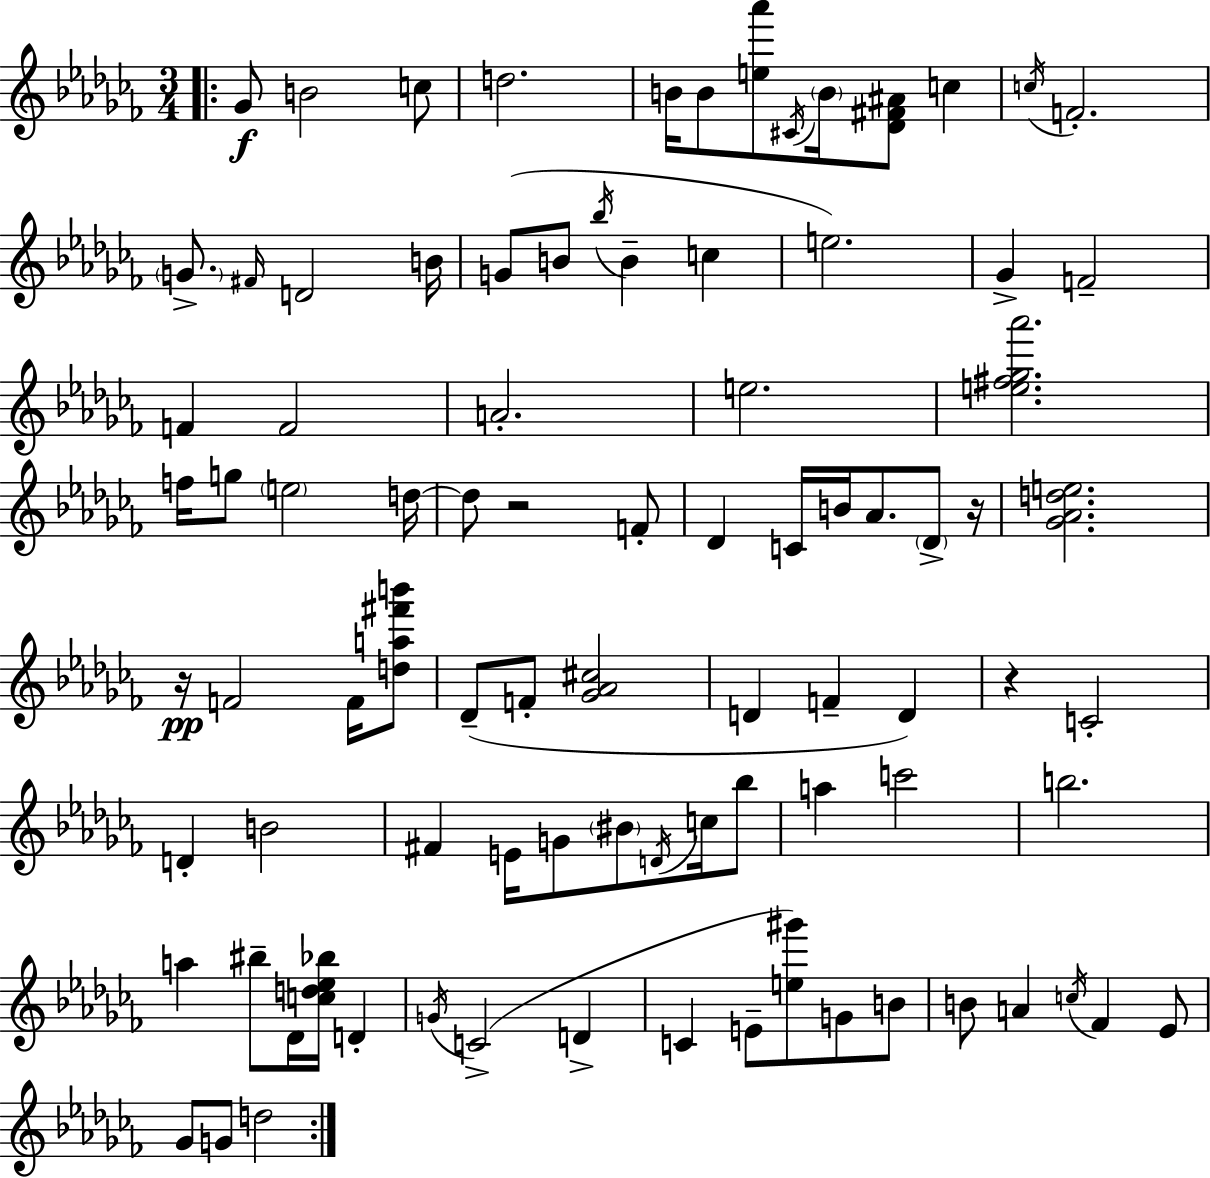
Gb4/e B4/h C5/e D5/h. B4/s B4/e [E5,Ab6]/e {C#4/s} B4/s [Db4,F#4,A#4]/e C5/q {C5/s} F4/h. G4/e. {F#4/s} D4/h B4/s G4/e B4/e {Bb5/s} B4/q C5/q E5/h. Gb4/q F4/h F4/q F4/h A4/h. E5/h. [E5,F#5,Gb5,Ab6]/h. F5/s G5/e E5/h D5/s D5/e R/h F4/e Db4/q C4/s B4/s Ab4/e. Db4/e R/s [Gb4,Ab4,D5,E5]/h. R/s F4/h F4/s [D5,A5,F#6,B6]/e Db4/e F4/e [Gb4,Ab4,C#5]/h D4/q F4/q D4/q R/q C4/h D4/q B4/h F#4/q E4/s G4/e B#4/e {D4/s} C5/s Bb5/e A5/q C6/h B5/h. A5/q B#5/e Db4/s [C5,D5,Eb5,Bb5]/s D4/q {G4/s} C4/h D4/q C4/q E4/e [E5,G#6]/e G4/e B4/e B4/e A4/q {C5/s} Fb4/q Eb4/e Gb4/e G4/e D5/h